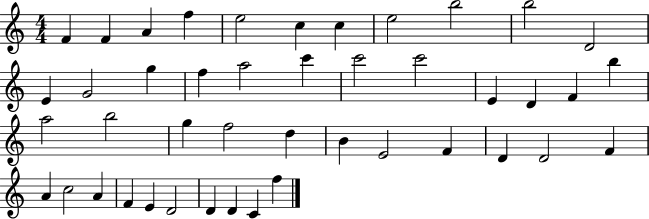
{
  \clef treble
  \numericTimeSignature
  \time 4/4
  \key c \major
  f'4 f'4 a'4 f''4 | e''2 c''4 c''4 | e''2 b''2 | b''2 d'2 | \break e'4 g'2 g''4 | f''4 a''2 c'''4 | c'''2 c'''2 | e'4 d'4 f'4 b''4 | \break a''2 b''2 | g''4 f''2 d''4 | b'4 e'2 f'4 | d'4 d'2 f'4 | \break a'4 c''2 a'4 | f'4 e'4 d'2 | d'4 d'4 c'4 f''4 | \bar "|."
}